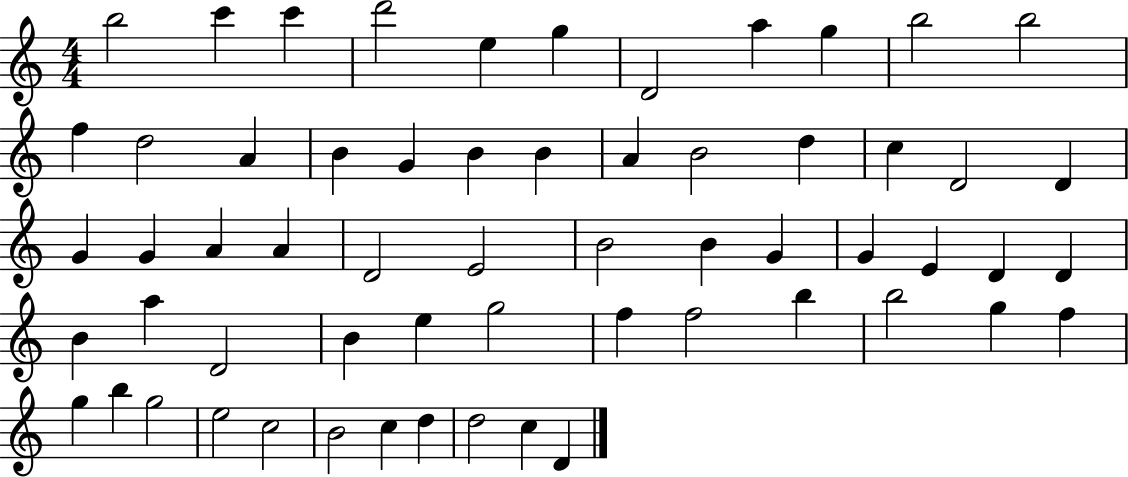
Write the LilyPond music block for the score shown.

{
  \clef treble
  \numericTimeSignature
  \time 4/4
  \key c \major
  b''2 c'''4 c'''4 | d'''2 e''4 g''4 | d'2 a''4 g''4 | b''2 b''2 | \break f''4 d''2 a'4 | b'4 g'4 b'4 b'4 | a'4 b'2 d''4 | c''4 d'2 d'4 | \break g'4 g'4 a'4 a'4 | d'2 e'2 | b'2 b'4 g'4 | g'4 e'4 d'4 d'4 | \break b'4 a''4 d'2 | b'4 e''4 g''2 | f''4 f''2 b''4 | b''2 g''4 f''4 | \break g''4 b''4 g''2 | e''2 c''2 | b'2 c''4 d''4 | d''2 c''4 d'4 | \break \bar "|."
}